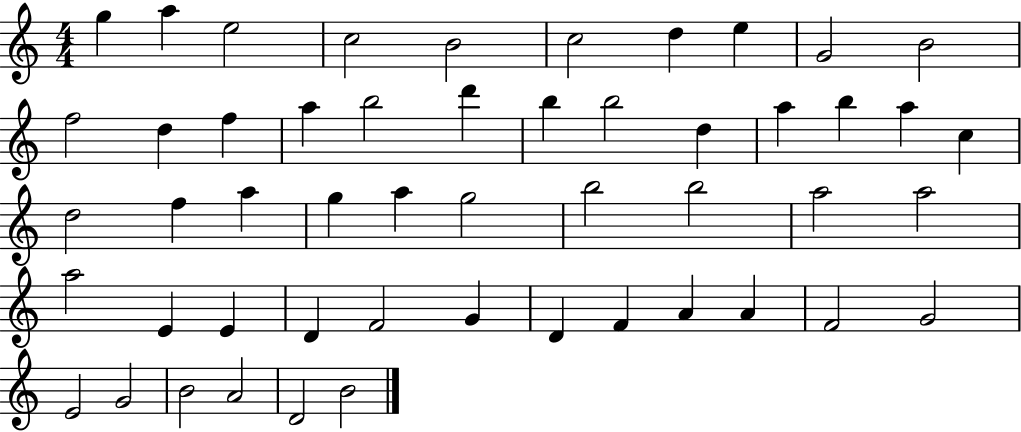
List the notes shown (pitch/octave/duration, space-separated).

G5/q A5/q E5/h C5/h B4/h C5/h D5/q E5/q G4/h B4/h F5/h D5/q F5/q A5/q B5/h D6/q B5/q B5/h D5/q A5/q B5/q A5/q C5/q D5/h F5/q A5/q G5/q A5/q G5/h B5/h B5/h A5/h A5/h A5/h E4/q E4/q D4/q F4/h G4/q D4/q F4/q A4/q A4/q F4/h G4/h E4/h G4/h B4/h A4/h D4/h B4/h